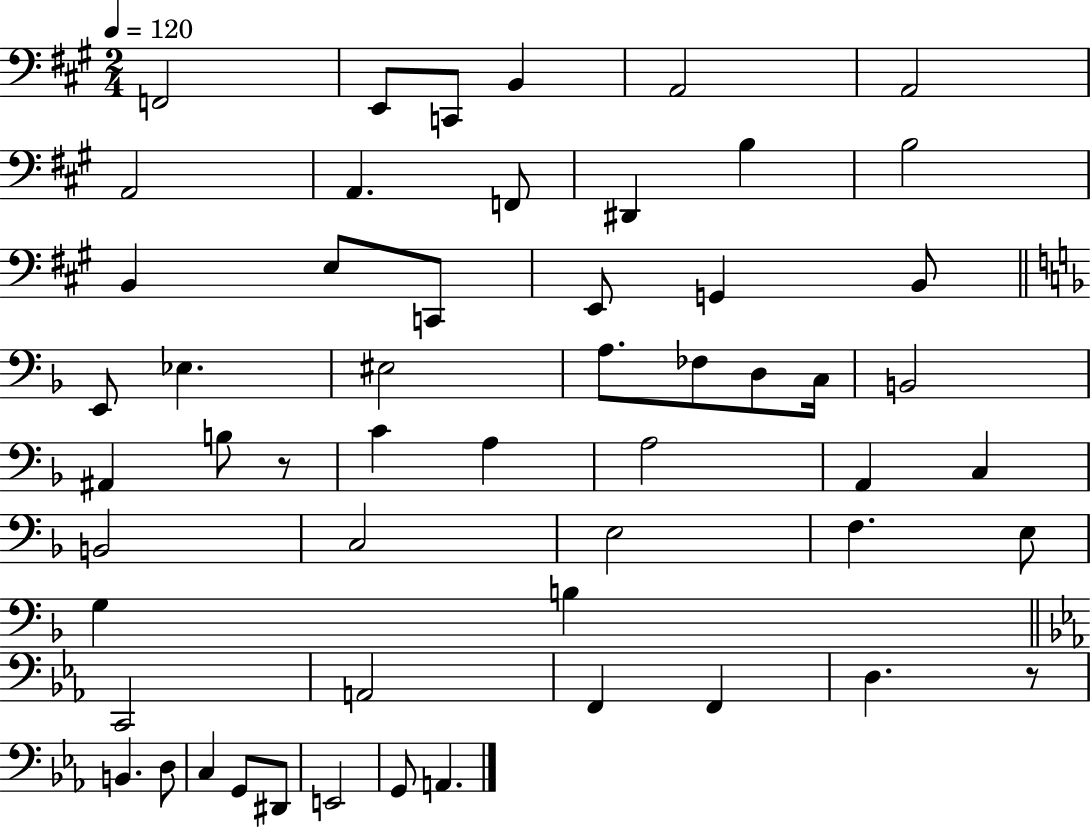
X:1
T:
M:2/4
L:1/8
Q:1/4=120
K:A clef=bass
=F,,4 | E,, =C,, B,,2 | A,,4 | A,,4 |
A,,4 | A,,3 =F,, | ^D,,2 B,2 | B,4 |
B,,2 E, =C,, | E,, =G,,2 B,, ||
K:F clef=bass
E,, _E,3 | ^E,4 | A,3/2 _F, D, C,/2 | =B,,4 |
^A,,2 =B, z | C2 A,2 | A,4 | A,,2 C,2 |
=B,,4 | C,4 | E,4 | F,3 E, |
G,2 =B,2 ||
K:Eb clef=bass
C,,4 | =A,,4 | F,,2 F,,2 | D,3 z |
=B,,3 D, | C,2 G,, ^D,, | =E,,4 | G,, =A,,3 |]